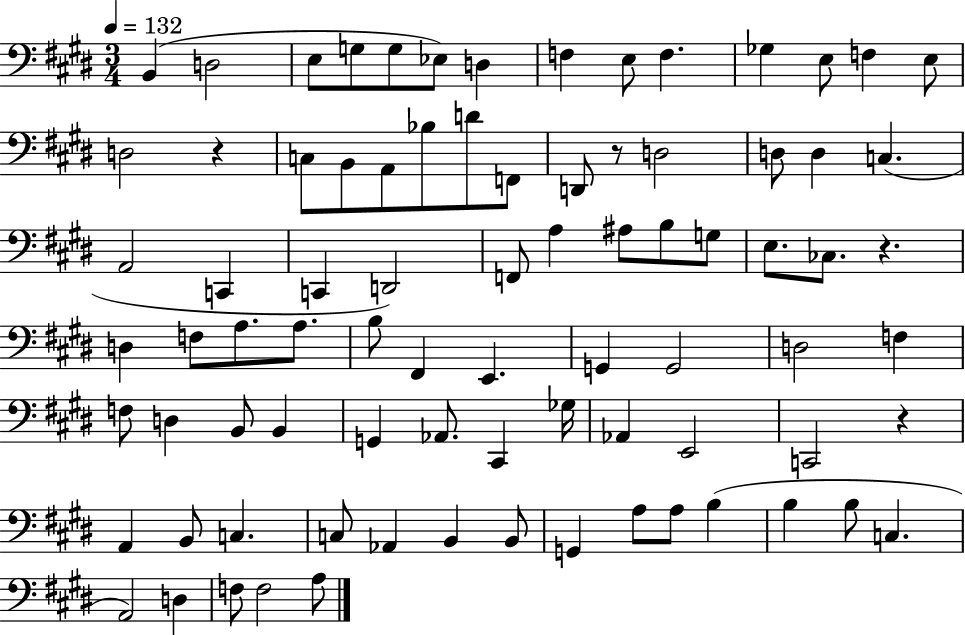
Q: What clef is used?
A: bass